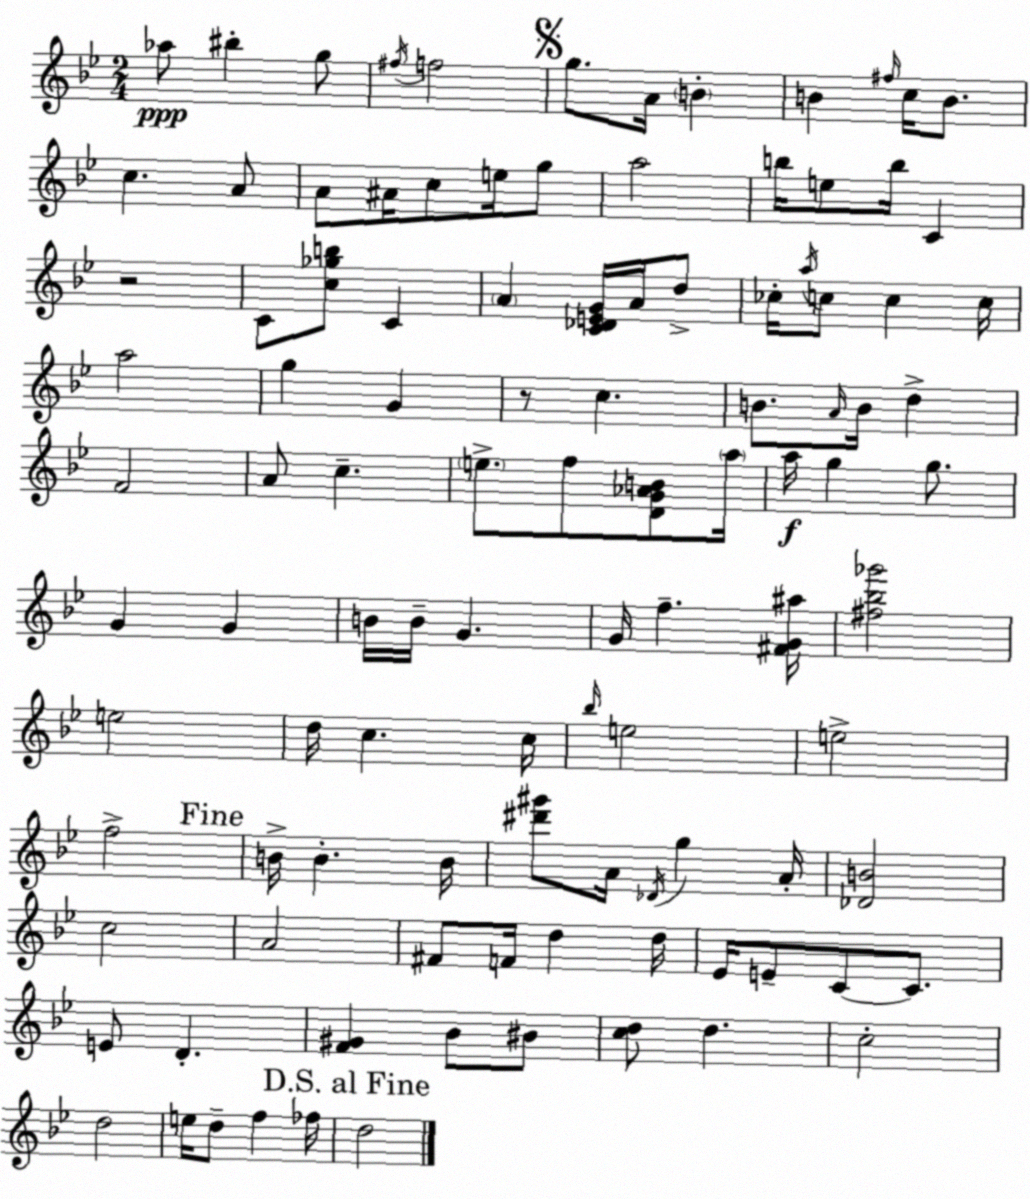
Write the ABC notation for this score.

X:1
T:
M:2/4
L:1/8
K:Bb
!ppp!_a .^b2 g | {/^f/2} =f4 !segno!| g3/2 A/2 .=B2 | =B2 {^f/2} c/2 =B3/2 |
c3 A | A ^A/2 c =e/2 g | a4 | =b/2 =e =b/2 C2 |
z4 | C [c_g=b] C2 | A2 [C_D=EG]/2 A/2 !accent!=d | ._c/2 {/a/2} =c =c2 =c/2 |
a4 | g2 G2 | z c3 | =B3/2 {A/2} =B/2 !accent!d2 |
F4 | A !tenuto!c3 | !accent!=e3/2 f [DG_A=B] =a/2 | !f!a/2 g2 g3/2 |
G2 G2 | =B/2 !tenuto!=B/2 G3 | G/2 !tenuto!f3 [^FG^a]/2 | [^fb_g']4 |
=e4 | d/2 c3 c/2 | {b/2} =e4 | !accent!=e4 |
!accent!f4 "^Fine"| !accent!=B/2 .=B3 =B/2 | [^d'^g'] A/2 {/_D/2} =g2 .A/2 | [_D=B]4 |
c4 | A4 | ^F =F/2 d2 d/2 | E/2 !tenuto!=E C- C3/2 |
=E .D3 | [F^G]2 B ^B | [cd] d3 | .c4 |
d4 | =e/2 !tenuto!d f2 _f/2 | d4 "^D.S. al Fine"|]